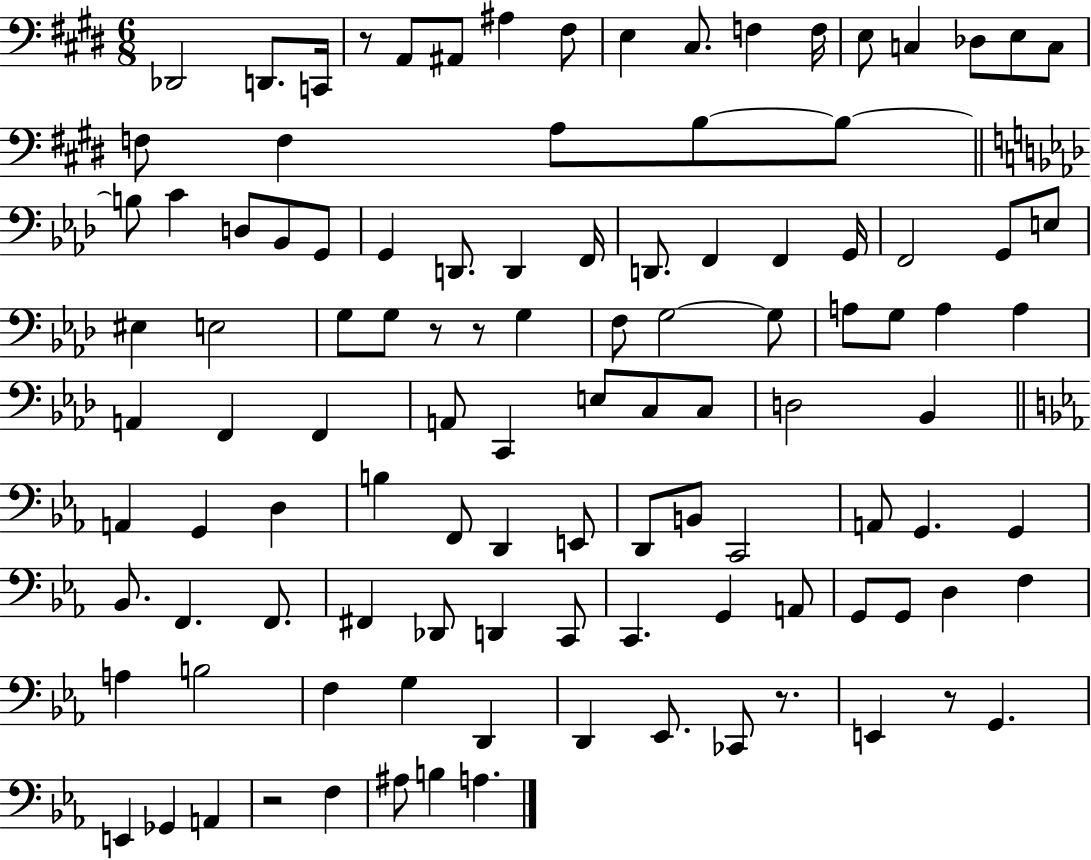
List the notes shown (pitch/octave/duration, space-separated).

Db2/h D2/e. C2/s R/e A2/e A#2/e A#3/q F#3/e E3/q C#3/e. F3/q F3/s E3/e C3/q Db3/e E3/e C3/e F3/e F3/q A3/e B3/e B3/e B3/e C4/q D3/e Bb2/e G2/e G2/q D2/e. D2/q F2/s D2/e. F2/q F2/q G2/s F2/h G2/e E3/e E#3/q E3/h G3/e G3/e R/e R/e G3/q F3/e G3/h G3/e A3/e G3/e A3/q A3/q A2/q F2/q F2/q A2/e C2/q E3/e C3/e C3/e D3/h Bb2/q A2/q G2/q D3/q B3/q F2/e D2/q E2/e D2/e B2/e C2/h A2/e G2/q. G2/q Bb2/e. F2/q. F2/e. F#2/q Db2/e D2/q C2/e C2/q. G2/q A2/e G2/e G2/e D3/q F3/q A3/q B3/h F3/q G3/q D2/q D2/q Eb2/e. Cb2/e R/e. E2/q R/e G2/q. E2/q Gb2/q A2/q R/h F3/q A#3/e B3/q A3/q.